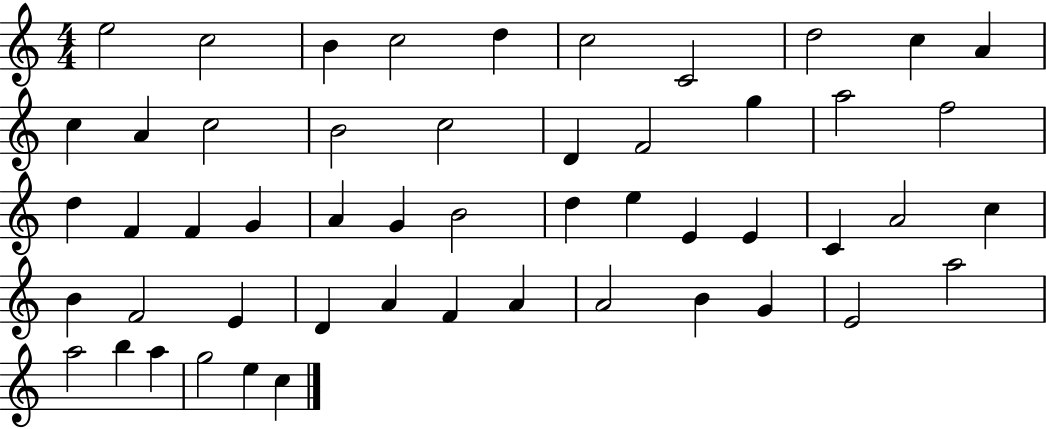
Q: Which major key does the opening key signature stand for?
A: C major